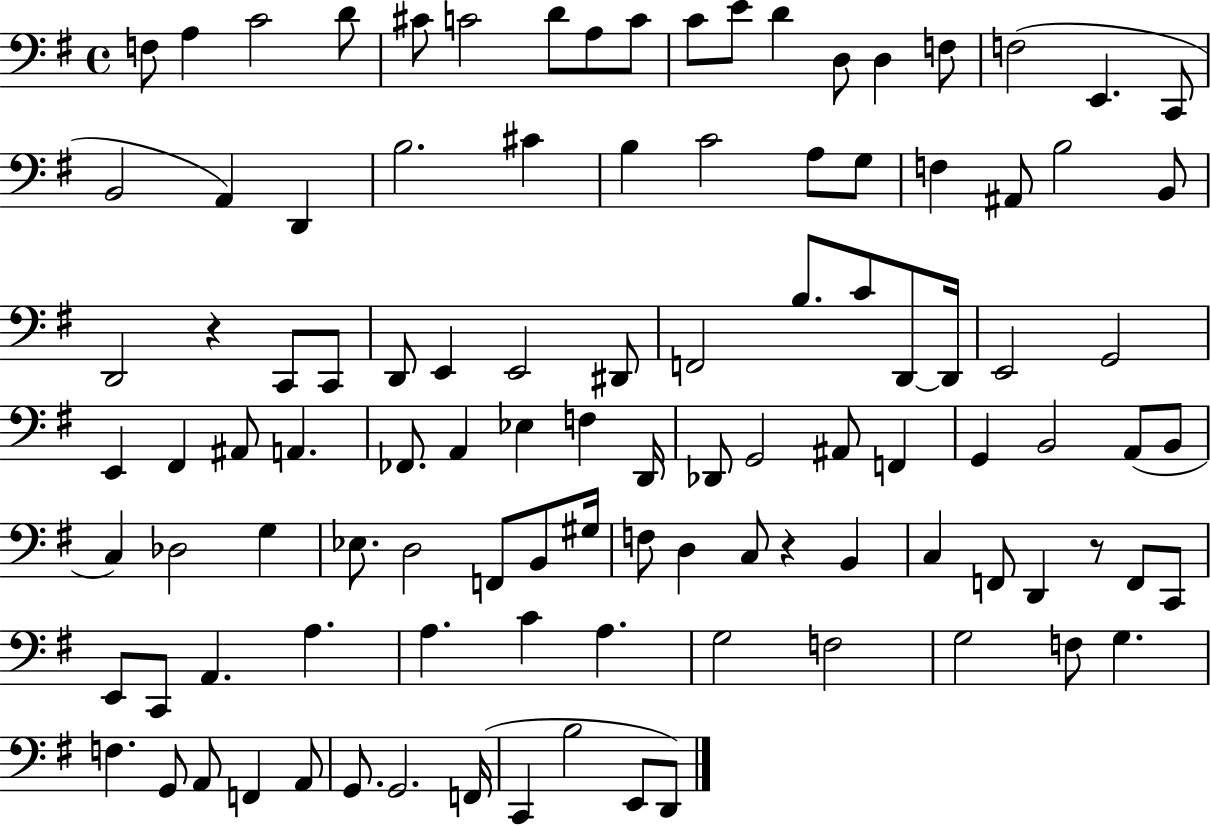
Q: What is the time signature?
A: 4/4